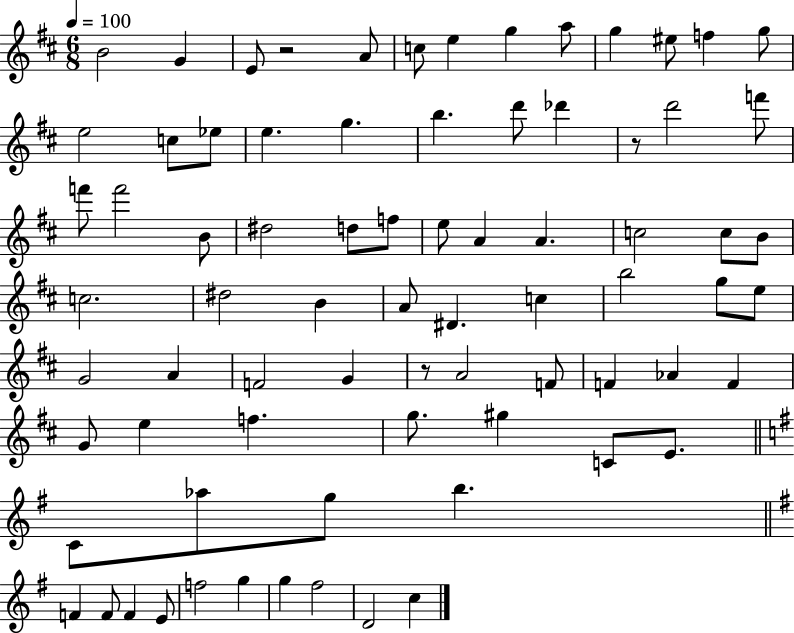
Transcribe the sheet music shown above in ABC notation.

X:1
T:
M:6/8
L:1/8
Q:1/4=100
K:D
B4 G2 | E z4 A | =c e2 g2 a | g2 ^e =f2 g |
e4 =c _e | e3 g3 | b3 d' _d'2 | z d'4 =f' |
=f' =f'4 B | ^d4 =d =f | e A2 A3 | =c4 =c B |
=c6 | ^d4 B2 | A ^D3 =c2 | b4 g e |
G4 A2 | =F4 G2 | z A4 =F | =F2 _A2 =F2 |
G e2 =f3 | g3/2 ^g2 =C E3/2 ||
K:G
C _a g b3 ||
K:Em
=F2 =F =F2 E | =f4 g2 | g2 f4 | D4 c2 |]